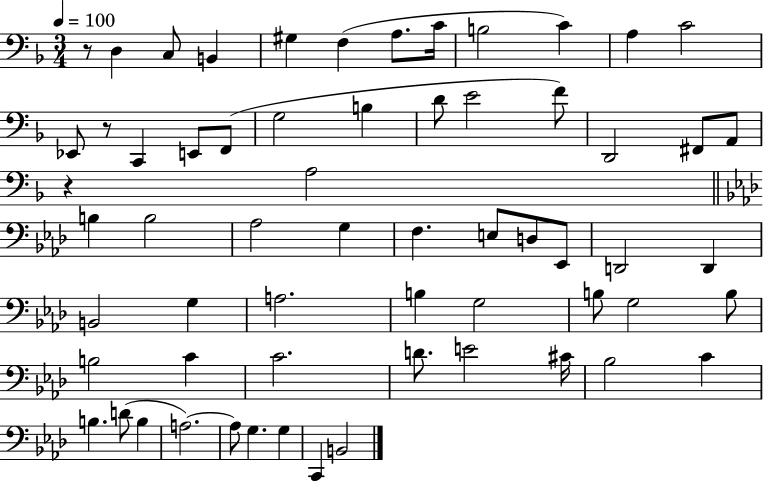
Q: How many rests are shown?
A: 3